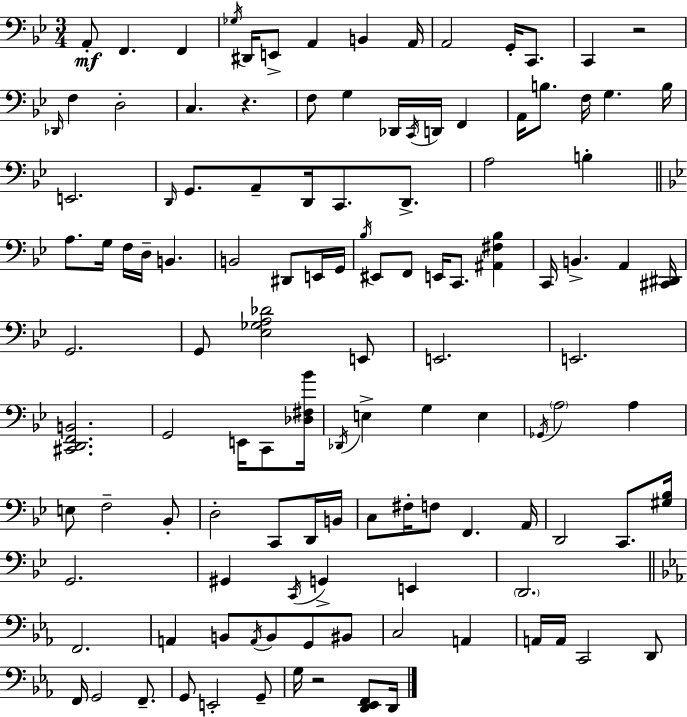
X:1
T:
M:3/4
L:1/8
K:Bb clef=bass
!mf!.A,, F,,3 F,,2 | {/_G,/2} ^D,,/2 !accent!=E,, A,,2 =B,,2 A,,/2 | A,,4 .G,,/2 C,,3/2 | C,,2 z4 |
{_D,,/2} F,2 .=D,4 | C,3 z3 | F, G,2 _D,,/2 {/C,,/2} =D,,/2 F,,2 | A,,/2 =B,3/2 F,/2 G,3 =B,/2 |
=E,,6 | {D,,/2} G,,3/2 !tenuto!A,, D,,/2 C,,3/2 !accent!D,,3/2 | A,4 .=B,2 ||
K:Bb clef=bass
A,3/2 G,/2 F,/2 !tenuto!D,/2 =B,,3 | =B,,4 ^D,, =E,,/2 G,,/2 | {/B,/2} ^E,, F,, =E,,/2 C,,3/2 [^A,,^F,B,]2 | C,,/2 !accent!=B,,3 A,,2 [^C,,^D,,]/2 |
G,,6 | G,, [E,_G,A,_D]4 =E,, | =E,,6 | =E,,6 |
[^C,,D,,F,,=B,,]6 | G,,4 =E,,/2 C,, [_D,^F,B]/2 | {/_D,,/2} !accent!=E,2 G,2 =E,2 | {/_G,,/2} A,4 A,2 |
=E, !tenuto!F,4 .B,, | .D,4 C,, D,,/2 =B,,/2 | C, .^F,/2 =F, =F,,3 A,,/2 | D,,4 C,,3/2 [^G,B,]/2 |
G,,6 | ^G,,2 {/C,,/2} !accent!=G,,2 =E,,2 | D,,6 ||
K:Cm clef=bass
F,,6 | =A,,2 =B,, {/=A,,/2} =B,, G,, ^B,, | C,4 =A,,2 | =A,,/2 =A,,/2 C,,4 D,, |
F,,/2 G,,4 !tenuto!F,,3/2 | G,, .=E,,4 !tenuto!G,, | G,/2 z4 [D,,E,,F,,] D,,/2 |]